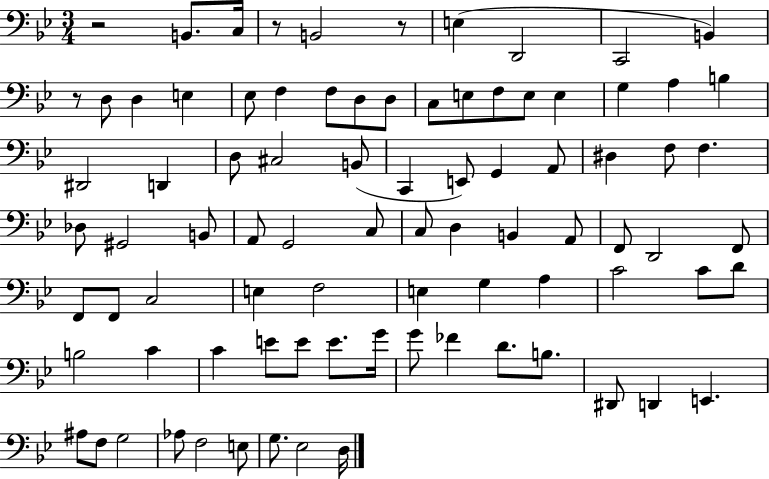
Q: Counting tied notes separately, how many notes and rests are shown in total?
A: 86